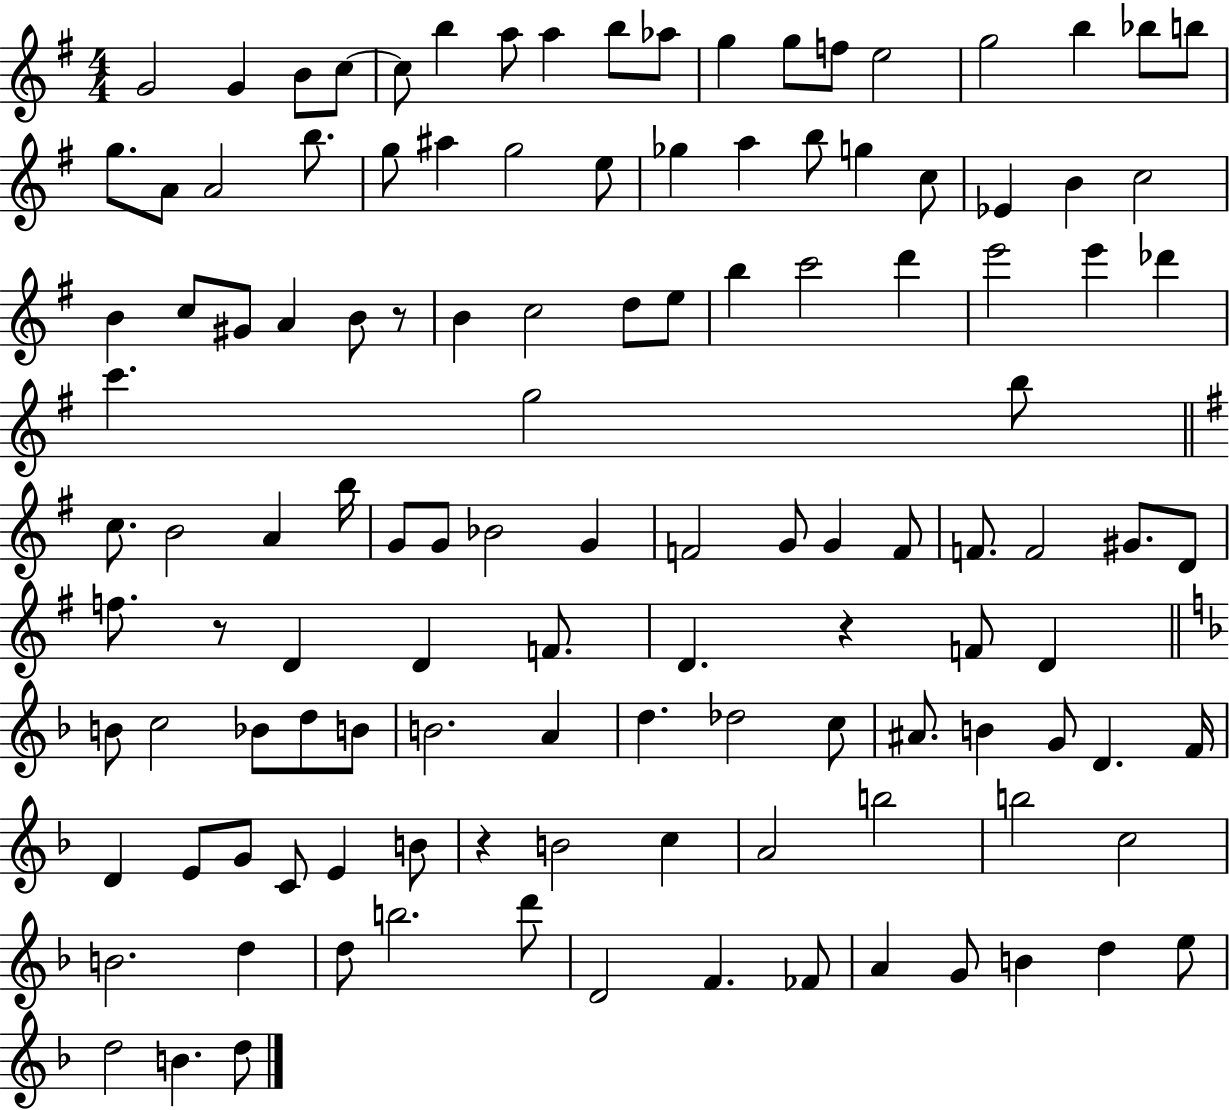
X:1
T:
M:4/4
L:1/8
K:G
G4 G2 B c- | c b2 a a2 b _a | g2 g =f e4 | g4 b2 _b =b |
g3/2 A A4 b3/2 | g ^a2 g4 e | _g2 a2 b =g2 c | _E2 B2 c4 |
B2 c ^G A2 B z | B2 c4 d e | b2 c'4 d'2 | e'4 e'2 _d'2 |
c'3 g4 b ||
K:Em
c3/2 B4 A2 b/2 | G G _B4 G2 | =F4 G G2 =F | =F3/2 =F4 ^G3/2 D |
=f3/2 z D2 D2 =F3/2 | D3 z2 =F D2 ||
K:F
=B c4 _B d =B | =B6 A2 | d3 _d4 c | ^A3/2 =B2 G D3 F/2 |
D2 E G C E2 =B | z2 =B4 c2 | A4 =b4 | =b4 c4 |
=B6 d2 | d =b6 d' | D4 F3 _F | A2 G =B2 d2 e |
d4 =B3 d |]